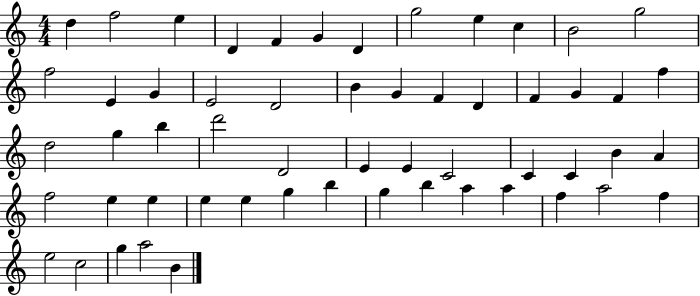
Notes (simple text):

D5/q F5/h E5/q D4/q F4/q G4/q D4/q G5/h E5/q C5/q B4/h G5/h F5/h E4/q G4/q E4/h D4/h B4/q G4/q F4/q D4/q F4/q G4/q F4/q F5/q D5/h G5/q B5/q D6/h D4/h E4/q E4/q C4/h C4/q C4/q B4/q A4/q F5/h E5/q E5/q E5/q E5/q G5/q B5/q G5/q B5/q A5/q A5/q F5/q A5/h F5/q E5/h C5/h G5/q A5/h B4/q